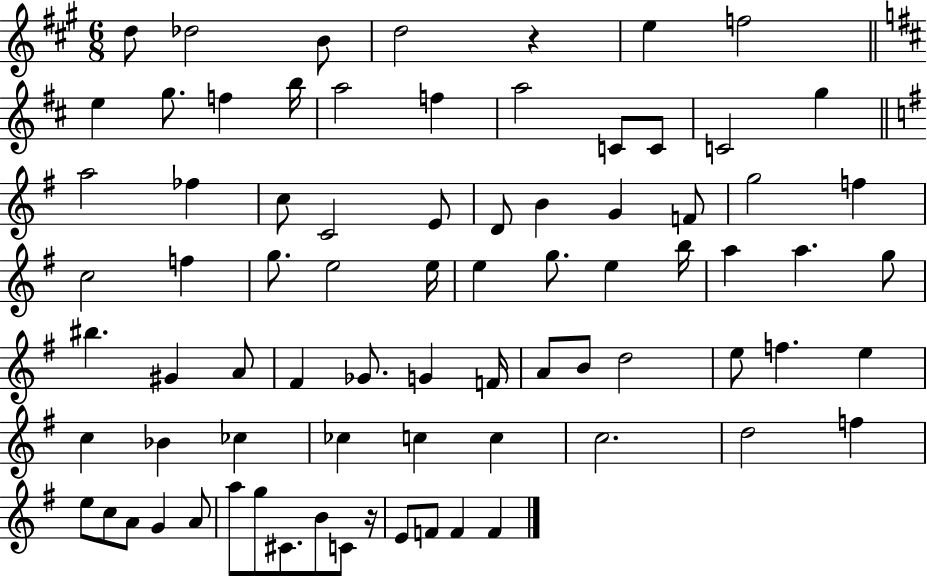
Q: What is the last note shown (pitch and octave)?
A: F4